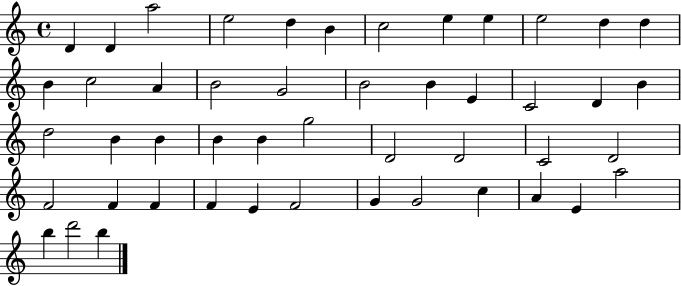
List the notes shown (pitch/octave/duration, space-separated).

D4/q D4/q A5/h E5/h D5/q B4/q C5/h E5/q E5/q E5/h D5/q D5/q B4/q C5/h A4/q B4/h G4/h B4/h B4/q E4/q C4/h D4/q B4/q D5/h B4/q B4/q B4/q B4/q G5/h D4/h D4/h C4/h D4/h F4/h F4/q F4/q F4/q E4/q F4/h G4/q G4/h C5/q A4/q E4/q A5/h B5/q D6/h B5/q